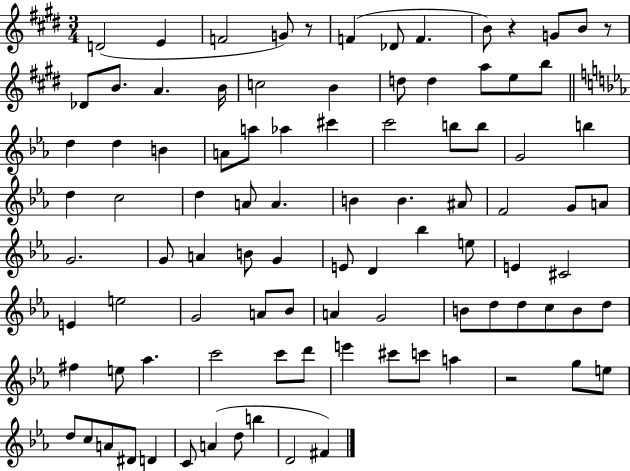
{
  \clef treble
  \numericTimeSignature
  \time 3/4
  \key e \major
  d'2( e'4 | f'2 g'8) r8 | f'4( des'8 f'4. | b'8) r4 g'8 b'8 r8 | \break des'8 b'8. a'4. b'16 | c''2 b'4 | d''8 d''4 a''8 e''8 b''8 | \bar "||" \break \key ees \major d''4 d''4 b'4 | a'8 a''8 aes''4 cis'''4 | c'''2 b''8 b''8 | g'2 b''4 | \break d''4 c''2 | d''4 a'8 a'4. | b'4 b'4. ais'8 | f'2 g'8 a'8 | \break g'2. | g'8 a'4 b'8 g'4 | e'8 d'4 bes''4 e''8 | e'4 cis'2 | \break e'4 e''2 | g'2 a'8 bes'8 | a'4 g'2 | b'8 d''8 d''8 c''8 b'8 d''8 | \break fis''4 e''8 aes''4. | c'''2 c'''8 d'''8 | e'''4 cis'''8 c'''8 a''4 | r2 g''8 e''8 | \break d''8 c''8 a'8 dis'8 d'4 | c'8 a'4( d''8 b''4 | d'2 fis'4) | \bar "|."
}